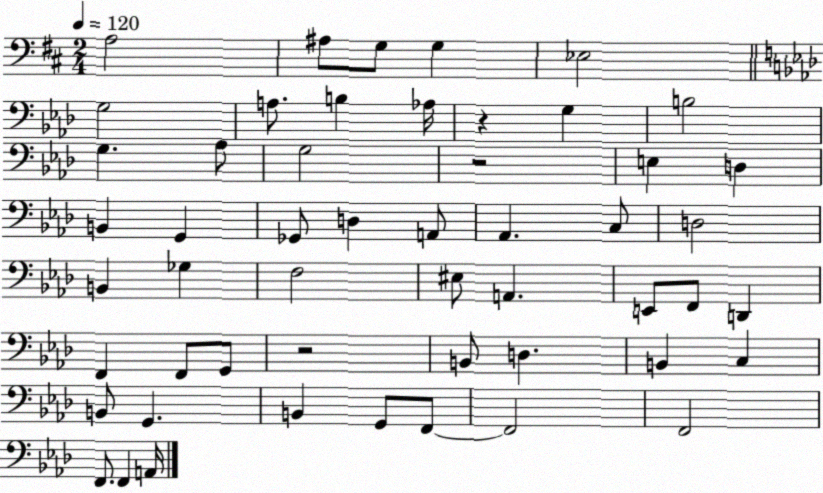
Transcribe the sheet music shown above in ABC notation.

X:1
T:
M:2/4
L:1/8
Q:1/4=120
K:D clef=bass
A,4 | ^A, G, G,2 | _E,4 ||
K:Fm clef=bass
G,4 | =A,3/2 =B,2 _A,/2 | z2 G,2 | =B,4 |
G,3 A, | G,4 | z4 | =E,2 =D,2 |
=B,,2 G,,2 | _G,, =D,2 =A,, | A,,3 C, | =D,4 |
=B,,2 _G,2 | F,4 | ^E, =A,,3 | =E,, F,, =D,,2 |
F,,2 F,, G,, | z4 | =B,, =D,3 | =B,,2 C,2 |
=B,, G,,3 | =B,,2 G,, F,,- | F,,4 | F,,4 |
F,,3/2 F,,2 =A,,/2 |]